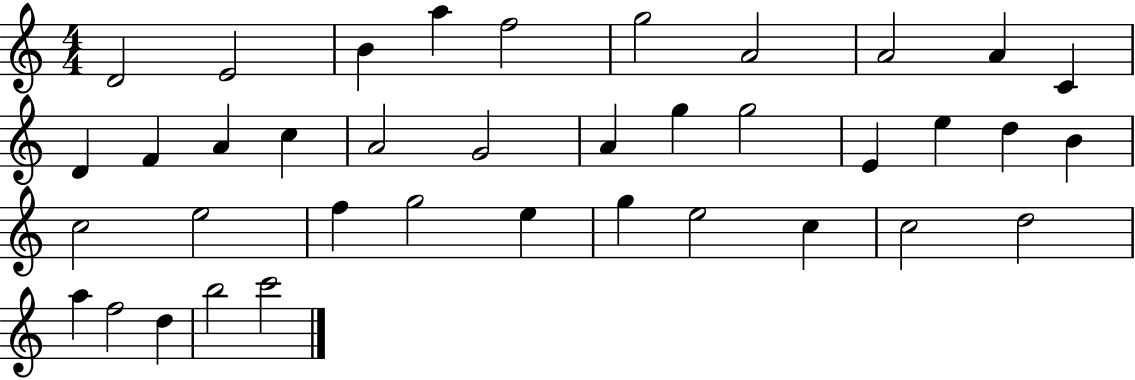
D4/h E4/h B4/q A5/q F5/h G5/h A4/h A4/h A4/q C4/q D4/q F4/q A4/q C5/q A4/h G4/h A4/q G5/q G5/h E4/q E5/q D5/q B4/q C5/h E5/h F5/q G5/h E5/q G5/q E5/h C5/q C5/h D5/h A5/q F5/h D5/q B5/h C6/h